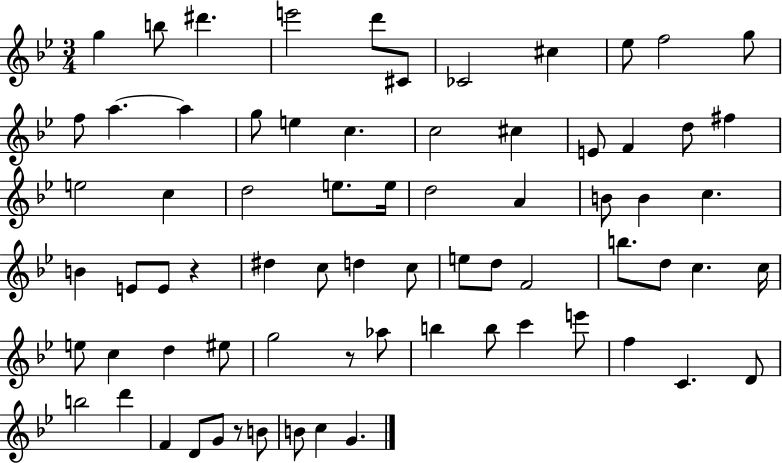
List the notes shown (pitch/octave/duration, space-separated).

G5/q B5/e D#6/q. E6/h D6/e C#4/e Cb4/h C#5/q Eb5/e F5/h G5/e F5/e A5/q. A5/q G5/e E5/q C5/q. C5/h C#5/q E4/e F4/q D5/e F#5/q E5/h C5/q D5/h E5/e. E5/s D5/h A4/q B4/e B4/q C5/q. B4/q E4/e E4/e R/q D#5/q C5/e D5/q C5/e E5/e D5/e F4/h B5/e. D5/e C5/q. C5/s E5/e C5/q D5/q E#5/e G5/h R/e Ab5/e B5/q B5/e C6/q E6/e F5/q C4/q. D4/e B5/h D6/q F4/q D4/e G4/e R/e B4/e B4/e C5/q G4/q.